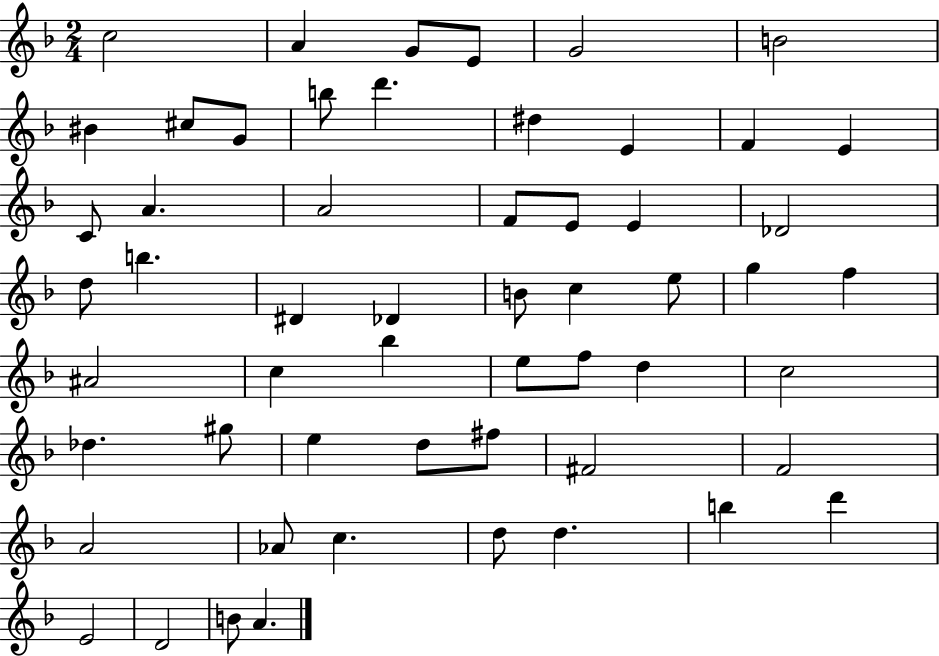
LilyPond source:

{
  \clef treble
  \numericTimeSignature
  \time 2/4
  \key f \major
  c''2 | a'4 g'8 e'8 | g'2 | b'2 | \break bis'4 cis''8 g'8 | b''8 d'''4. | dis''4 e'4 | f'4 e'4 | \break c'8 a'4. | a'2 | f'8 e'8 e'4 | des'2 | \break d''8 b''4. | dis'4 des'4 | b'8 c''4 e''8 | g''4 f''4 | \break ais'2 | c''4 bes''4 | e''8 f''8 d''4 | c''2 | \break des''4. gis''8 | e''4 d''8 fis''8 | fis'2 | f'2 | \break a'2 | aes'8 c''4. | d''8 d''4. | b''4 d'''4 | \break e'2 | d'2 | b'8 a'4. | \bar "|."
}